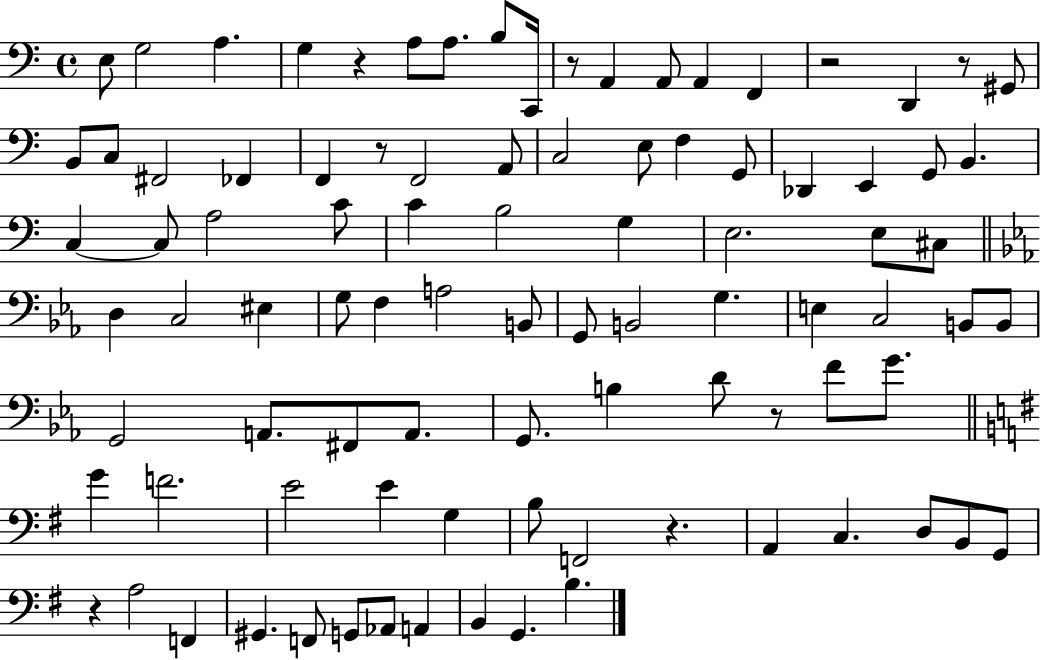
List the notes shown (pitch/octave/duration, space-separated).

E3/e G3/h A3/q. G3/q R/q A3/e A3/e. B3/e C2/s R/e A2/q A2/e A2/q F2/q R/h D2/q R/e G#2/e B2/e C3/e F#2/h Fb2/q F2/q R/e F2/h A2/e C3/h E3/e F3/q G2/e Db2/q E2/q G2/e B2/q. C3/q C3/e A3/h C4/e C4/q B3/h G3/q E3/h. E3/e C#3/e D3/q C3/h E#3/q G3/e F3/q A3/h B2/e G2/e B2/h G3/q. E3/q C3/h B2/e B2/e G2/h A2/e. F#2/e A2/e. G2/e. B3/q D4/e R/e F4/e G4/e. G4/q F4/h. E4/h E4/q G3/q B3/e F2/h R/q. A2/q C3/q. D3/e B2/e G2/e R/q A3/h F2/q G#2/q. F2/e G2/e Ab2/e A2/q B2/q G2/q. B3/q.